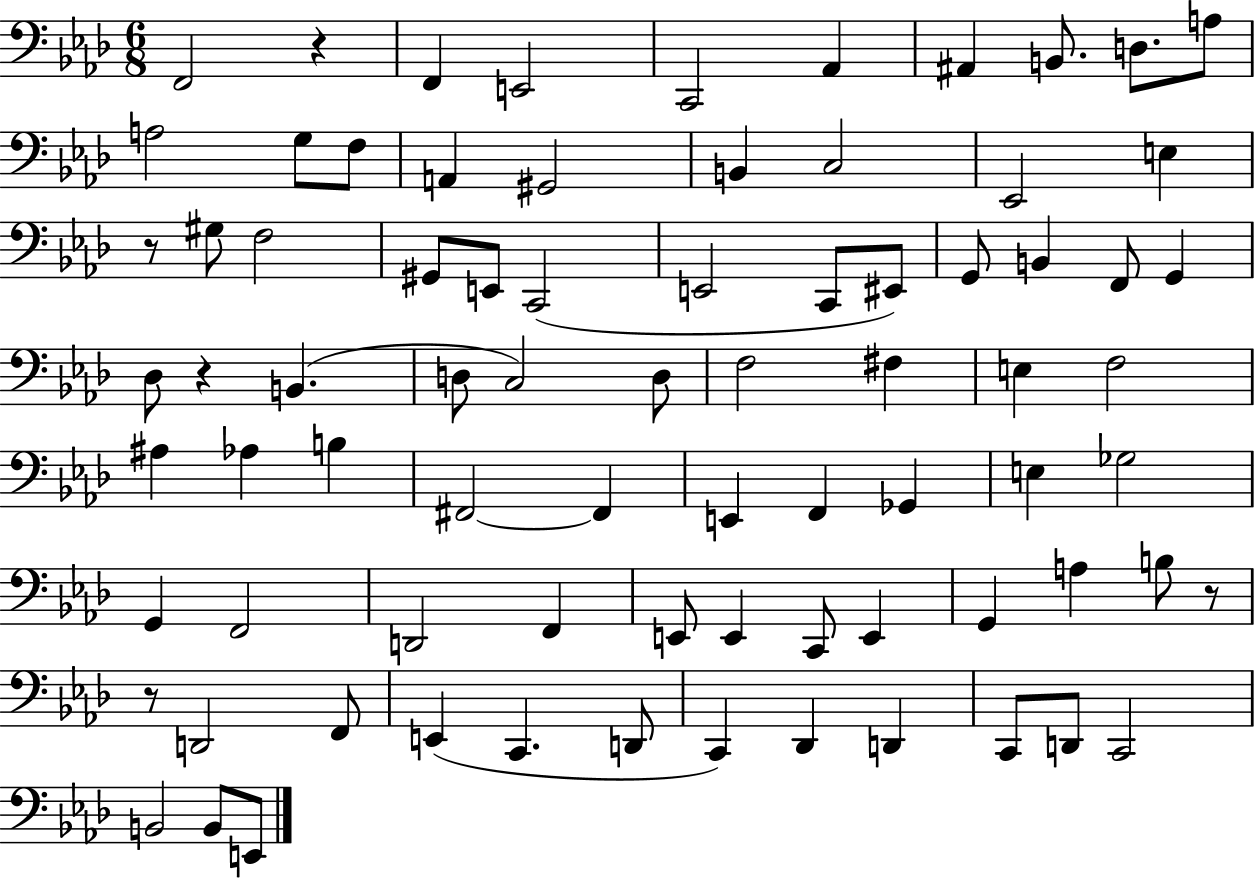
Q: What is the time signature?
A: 6/8